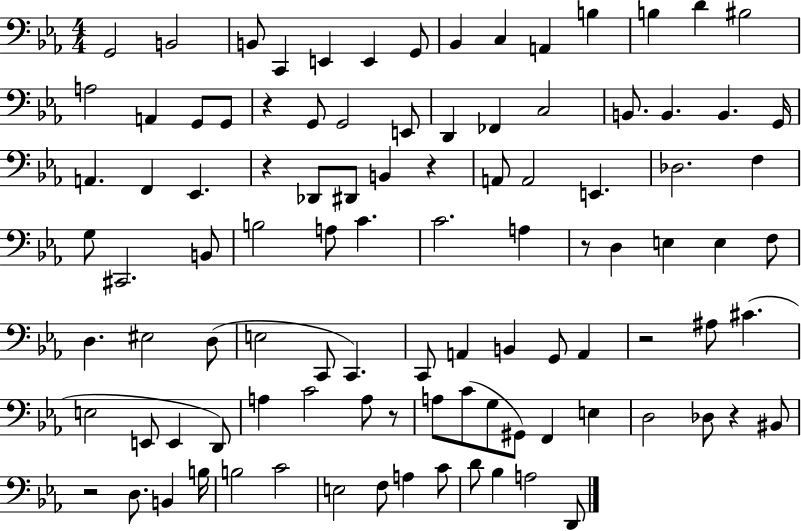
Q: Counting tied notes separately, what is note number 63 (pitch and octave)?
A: A#3